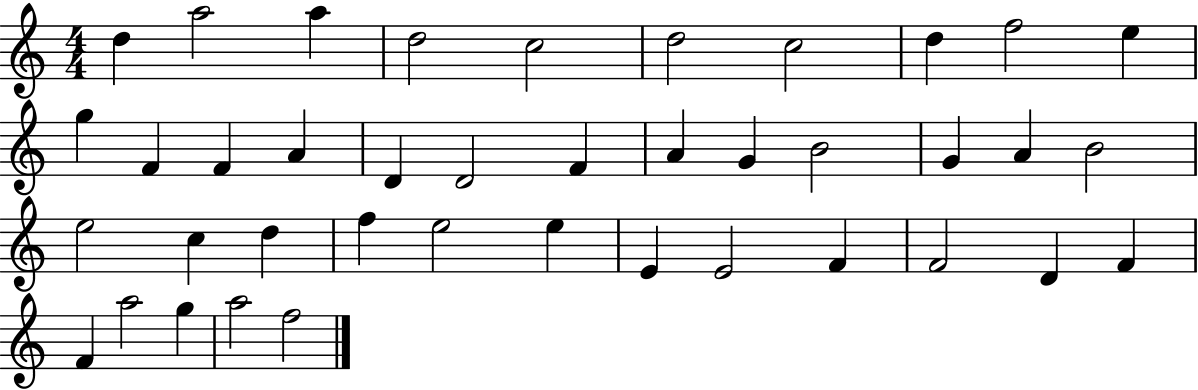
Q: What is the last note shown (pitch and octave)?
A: F5